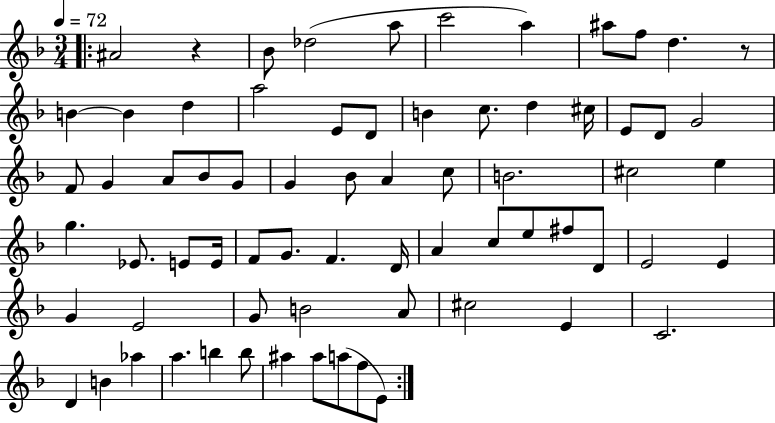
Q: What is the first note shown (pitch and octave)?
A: A#4